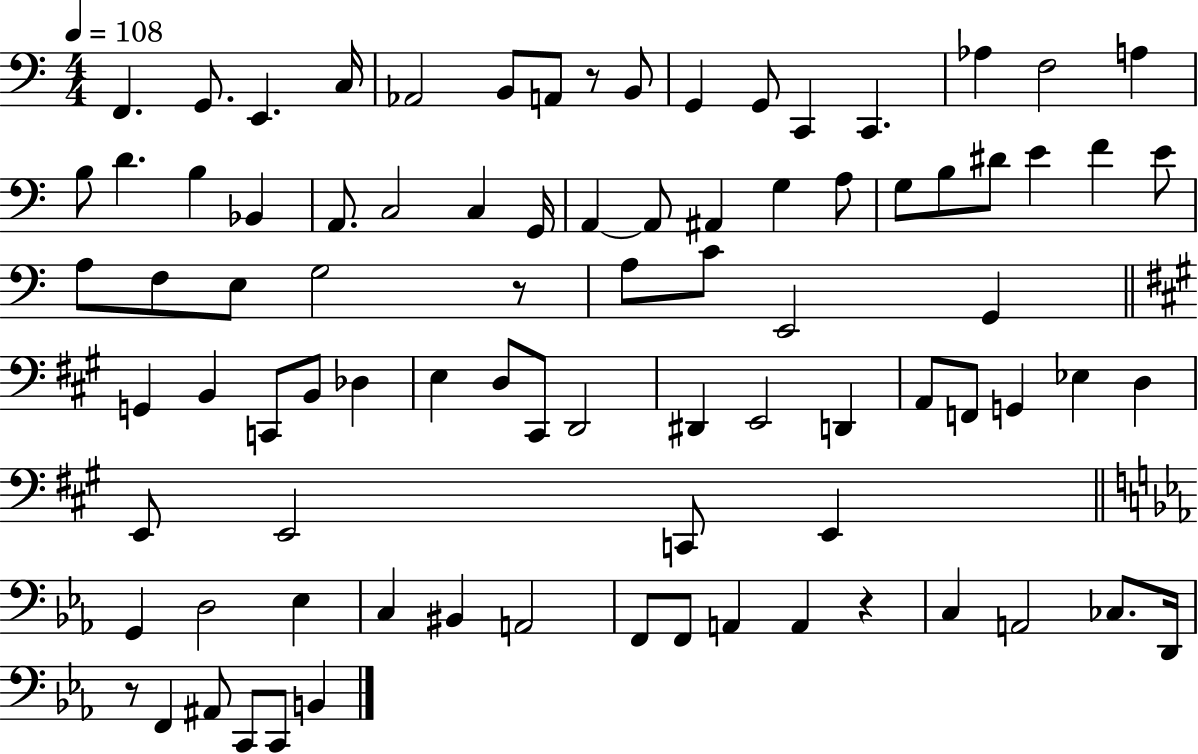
F2/q. G2/e. E2/q. C3/s Ab2/h B2/e A2/e R/e B2/e G2/q G2/e C2/q C2/q. Ab3/q F3/h A3/q B3/e D4/q. B3/q Bb2/q A2/e. C3/h C3/q G2/s A2/q A2/e A#2/q G3/q A3/e G3/e B3/e D#4/e E4/q F4/q E4/e A3/e F3/e E3/e G3/h R/e A3/e C4/e E2/h G2/q G2/q B2/q C2/e B2/e Db3/q E3/q D3/e C#2/e D2/h D#2/q E2/h D2/q A2/e F2/e G2/q Eb3/q D3/q E2/e E2/h C2/e E2/q G2/q D3/h Eb3/q C3/q B#2/q A2/h F2/e F2/e A2/q A2/q R/q C3/q A2/h Cb3/e. D2/s R/e F2/q A#2/e C2/e C2/e B2/q